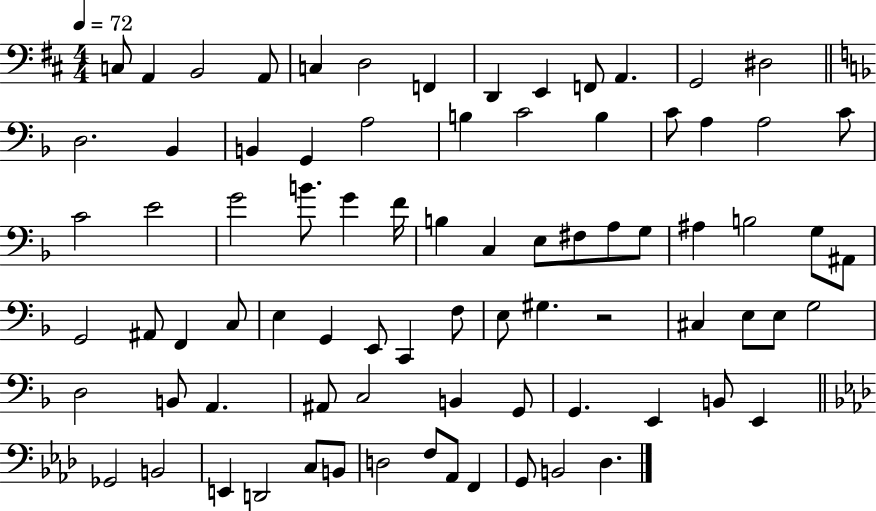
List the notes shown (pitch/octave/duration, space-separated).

C3/e A2/q B2/h A2/e C3/q D3/h F2/q D2/q E2/q F2/e A2/q. G2/h D#3/h D3/h. Bb2/q B2/q G2/q A3/h B3/q C4/h B3/q C4/e A3/q A3/h C4/e C4/h E4/h G4/h B4/e. G4/q F4/s B3/q C3/q E3/e F#3/e A3/e G3/e A#3/q B3/h G3/e A#2/e G2/h A#2/e F2/q C3/e E3/q G2/q E2/e C2/q F3/e E3/e G#3/q. R/h C#3/q E3/e E3/e G3/h D3/h B2/e A2/q. A#2/e C3/h B2/q G2/e G2/q. E2/q B2/e E2/q Gb2/h B2/h E2/q D2/h C3/e B2/e D3/h F3/e Ab2/e F2/q G2/e B2/h Db3/q.